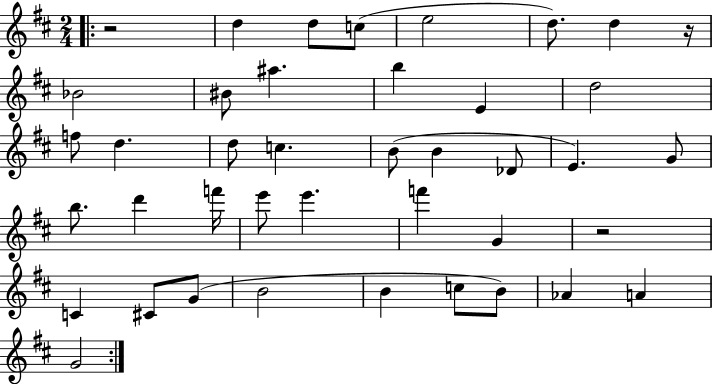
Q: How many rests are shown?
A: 3